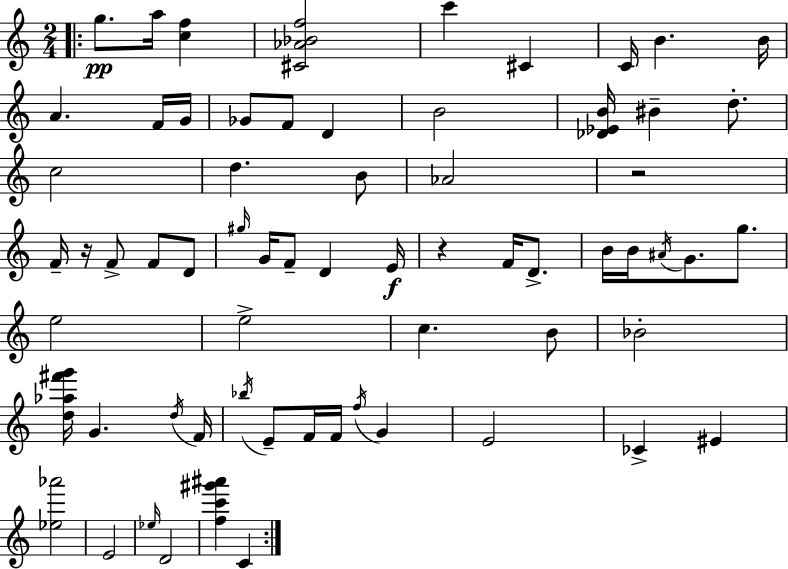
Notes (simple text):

G5/e. A5/s [C5,F5]/q [C#4,Ab4,Bb4,F5]/h C6/q C#4/q C4/s B4/q. B4/s A4/q. F4/s G4/s Gb4/e F4/e D4/q B4/h [Db4,Eb4,B4]/s B#4/q D5/e. C5/h D5/q. B4/e Ab4/h R/h F4/s R/s F4/e F4/e D4/e {G#5/s} G4/s F4/e D4/q E4/s R/q F4/s D4/e. B4/s B4/s {A#4/s} G4/e. G5/e. E5/h E5/h C5/q. B4/e Bb4/h [D5,Ab5,F#6,G6]/s G4/q. {D5/s} F4/s {Bb5/s} E4/e F4/s F4/s {F5/s} G4/q E4/h Cb4/q E#4/q [Eb5,Ab6]/h E4/h {Eb5/s} D4/h [F5,C6,G#6,A#6]/q C4/q